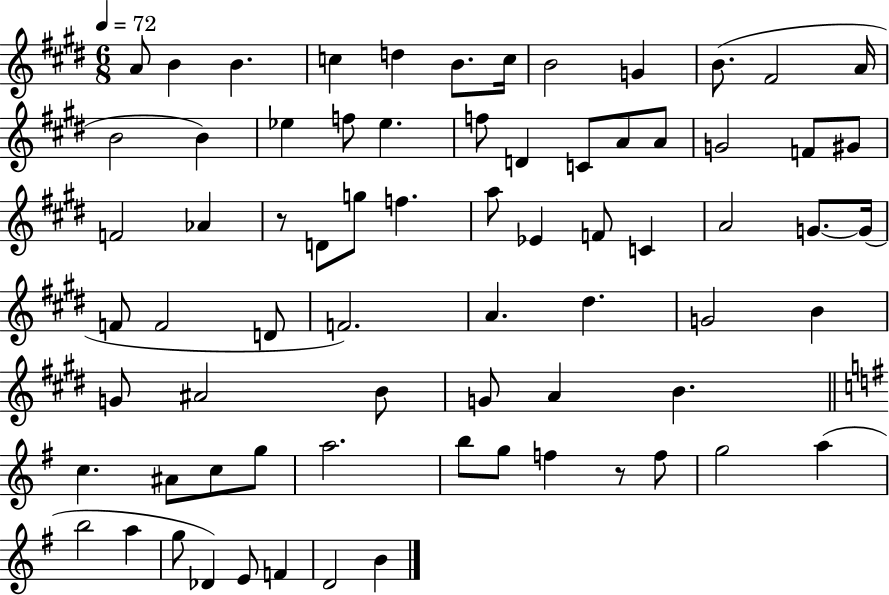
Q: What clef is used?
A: treble